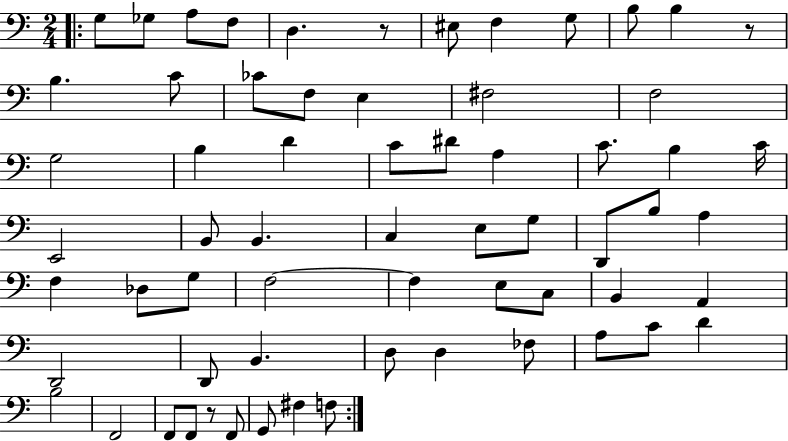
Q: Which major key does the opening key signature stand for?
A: C major